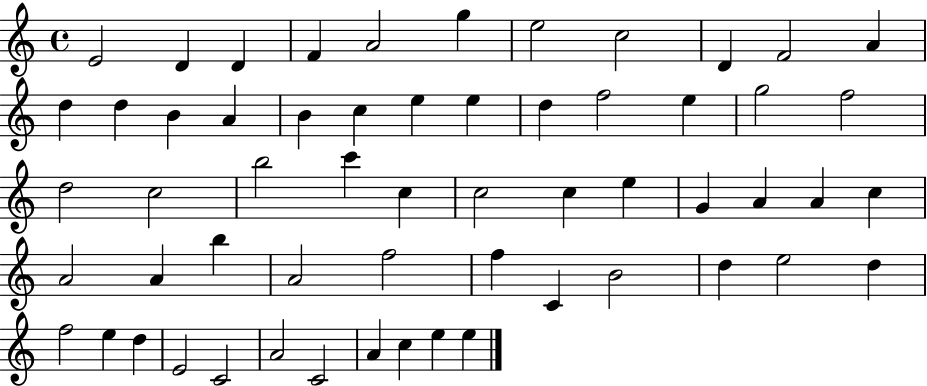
X:1
T:
M:C
L:1/8
K:C
E4 D2 D2 | F2 A4 g2 | e4 c4 | D2 F4 A2 |
d2 d2 B2 A2 | B2 c2 e2 e2 | d2 f4 e2 | g4 f4 |
d4 c4 | b4 c'2 c2 | c4 c2 e2 | G2 A2 A2 c2 |
A4 A2 b2 | A4 f4 | f2 C2 B4 | d2 e4 d2 |
f4 e2 d2 | E4 C4 | A4 C4 | A2 c2 e2 e2 |]